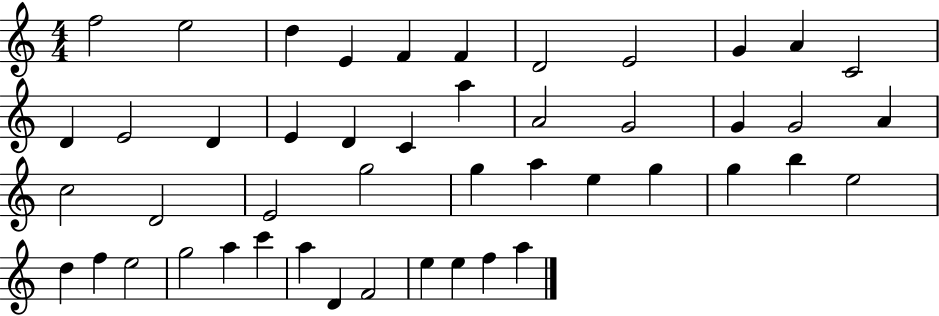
F5/h E5/h D5/q E4/q F4/q F4/q D4/h E4/h G4/q A4/q C4/h D4/q E4/h D4/q E4/q D4/q C4/q A5/q A4/h G4/h G4/q G4/h A4/q C5/h D4/h E4/h G5/h G5/q A5/q E5/q G5/q G5/q B5/q E5/h D5/q F5/q E5/h G5/h A5/q C6/q A5/q D4/q F4/h E5/q E5/q F5/q A5/q